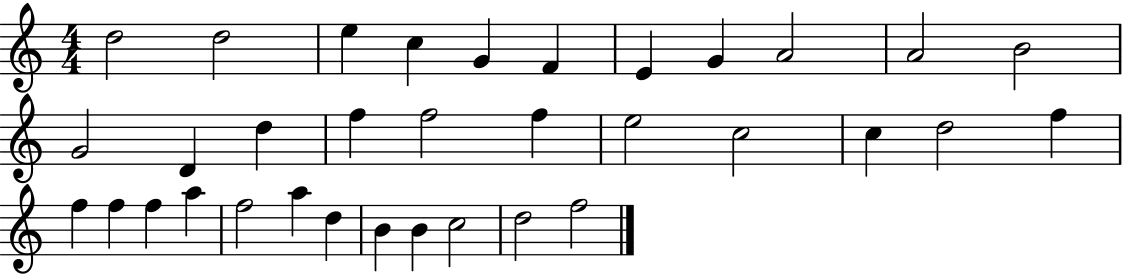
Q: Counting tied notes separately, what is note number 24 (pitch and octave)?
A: F5